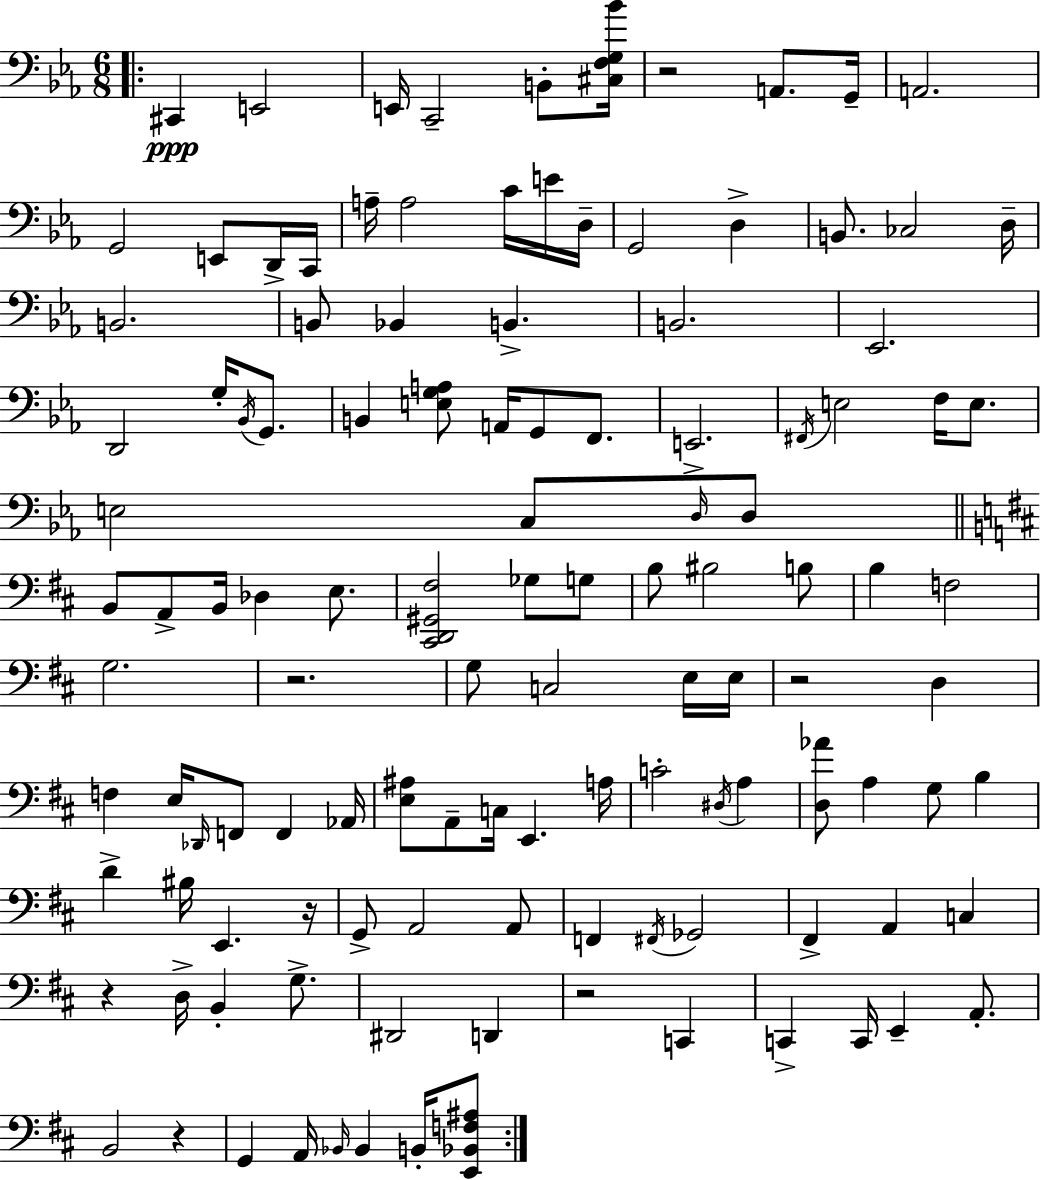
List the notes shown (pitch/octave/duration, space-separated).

C#2/q E2/h E2/s C2/h B2/e [C#3,F3,G3,Bb4]/s R/h A2/e. G2/s A2/h. G2/h E2/e D2/s C2/s A3/s A3/h C4/s E4/s D3/s G2/h D3/q B2/e. Cb3/h D3/s B2/h. B2/e Bb2/q B2/q. B2/h. Eb2/h. D2/h G3/s {Bb2/s} G2/e. B2/q [E3,G3,A3]/e A2/s G2/e F2/e. E2/h. {F#2/s} E3/h F3/s E3/e. E3/h C3/e {D3/s} D3/e B2/e A2/e B2/s Db3/q E3/e. [C#2,D2,G#2,F#3]/h Gb3/e G3/e B3/e B#3/h B3/e B3/q F3/h G3/h. R/h. G3/e C3/h E3/s E3/s R/h D3/q F3/q E3/s {Db2/s} F2/e F2/q Ab2/s [E3,A#3]/e A2/e C3/s E2/q. A3/s C4/h {D#3/s} A3/q [D3,Ab4]/e A3/q G3/e B3/q D4/q B#3/s E2/q. R/s G2/e A2/h A2/e F2/q {F#2/s} Gb2/h F#2/q A2/q C3/q R/q D3/s B2/q G3/e. D#2/h D2/q R/h C2/q C2/q C2/s E2/q A2/e. B2/h R/q G2/q A2/s {Bb2/s} Bb2/q B2/s [E2,Bb2,F3,A#3]/e